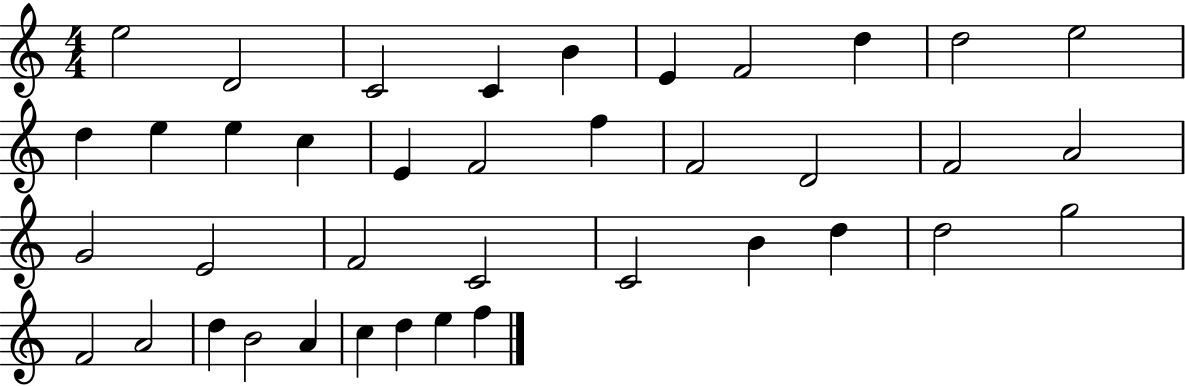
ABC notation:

X:1
T:
M:4/4
L:1/8
K:C
e4 D4 | C4 C2 B2 | E2 F4 d2 | d4 e4 |
d2 e2 e2 c2 | E2 F4 f2 | F4 D4 | F4 A4 |
G4 E4 | F4 C4 | C4 B2 d2 | d4 g4 |
F4 A4 | d2 B4 A2 | c2 d2 e2 f2 |]